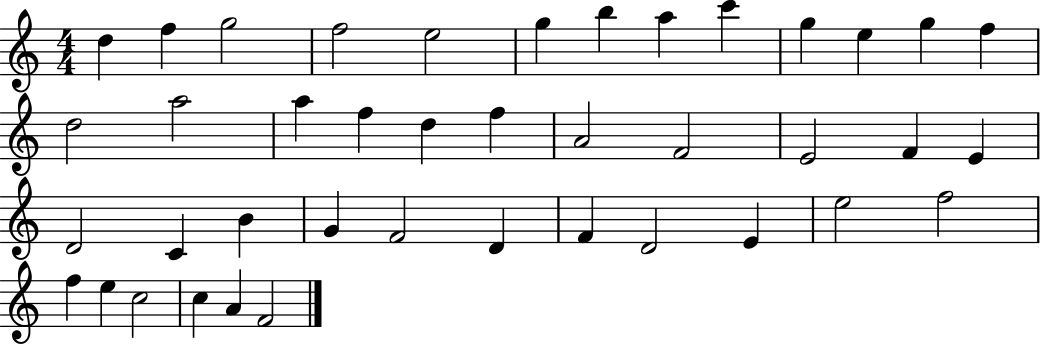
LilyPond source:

{
  \clef treble
  \numericTimeSignature
  \time 4/4
  \key c \major
  d''4 f''4 g''2 | f''2 e''2 | g''4 b''4 a''4 c'''4 | g''4 e''4 g''4 f''4 | \break d''2 a''2 | a''4 f''4 d''4 f''4 | a'2 f'2 | e'2 f'4 e'4 | \break d'2 c'4 b'4 | g'4 f'2 d'4 | f'4 d'2 e'4 | e''2 f''2 | \break f''4 e''4 c''2 | c''4 a'4 f'2 | \bar "|."
}